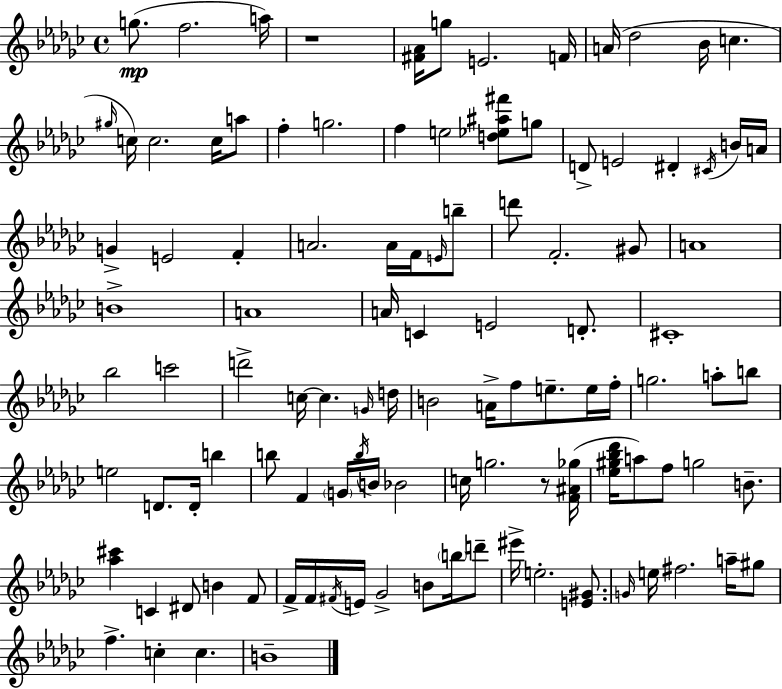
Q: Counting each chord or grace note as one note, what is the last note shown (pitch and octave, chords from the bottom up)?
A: B4